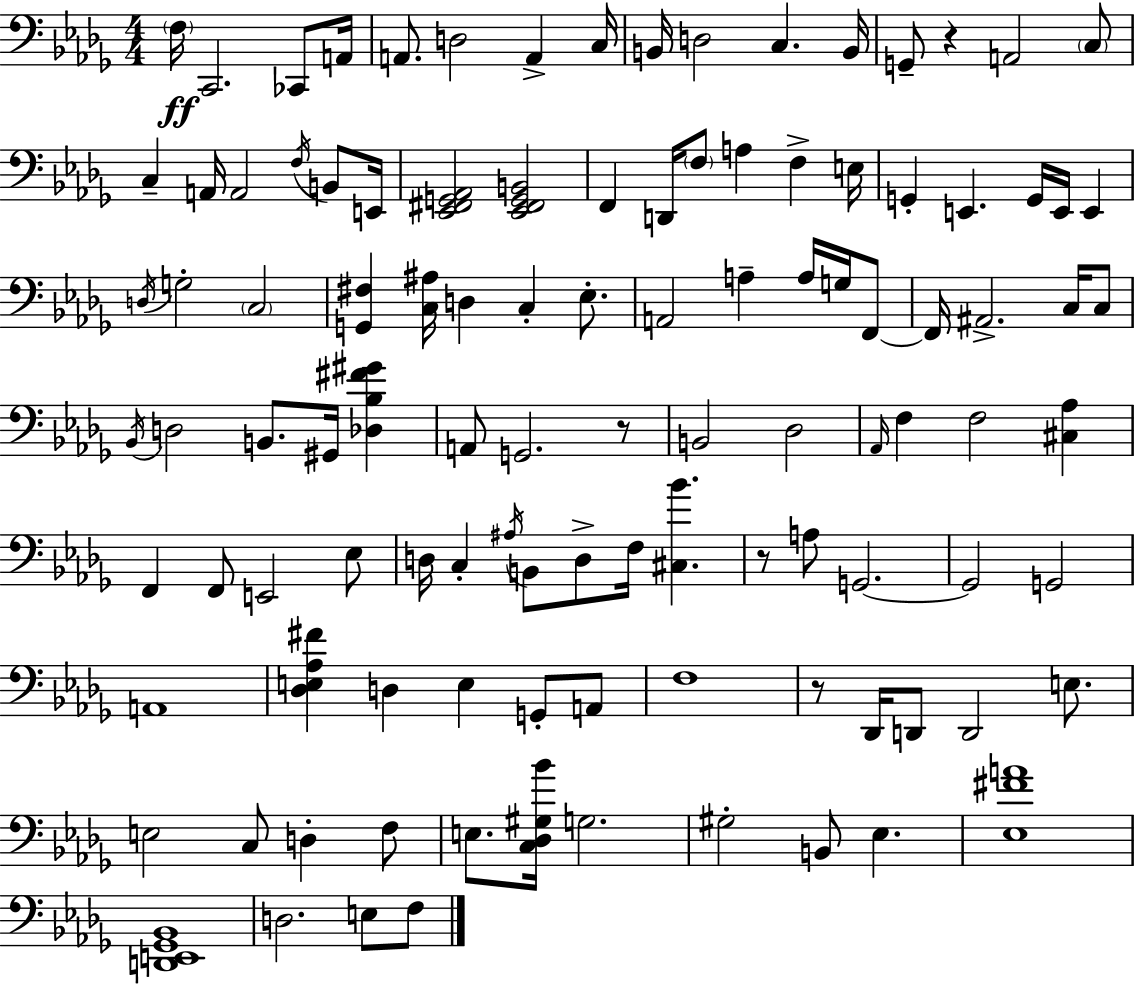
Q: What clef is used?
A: bass